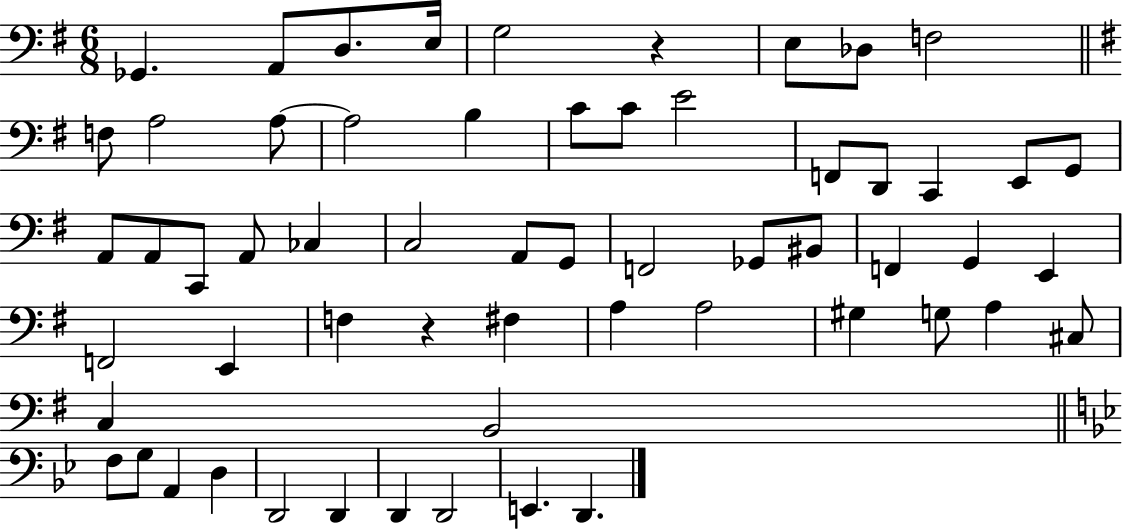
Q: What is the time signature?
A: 6/8